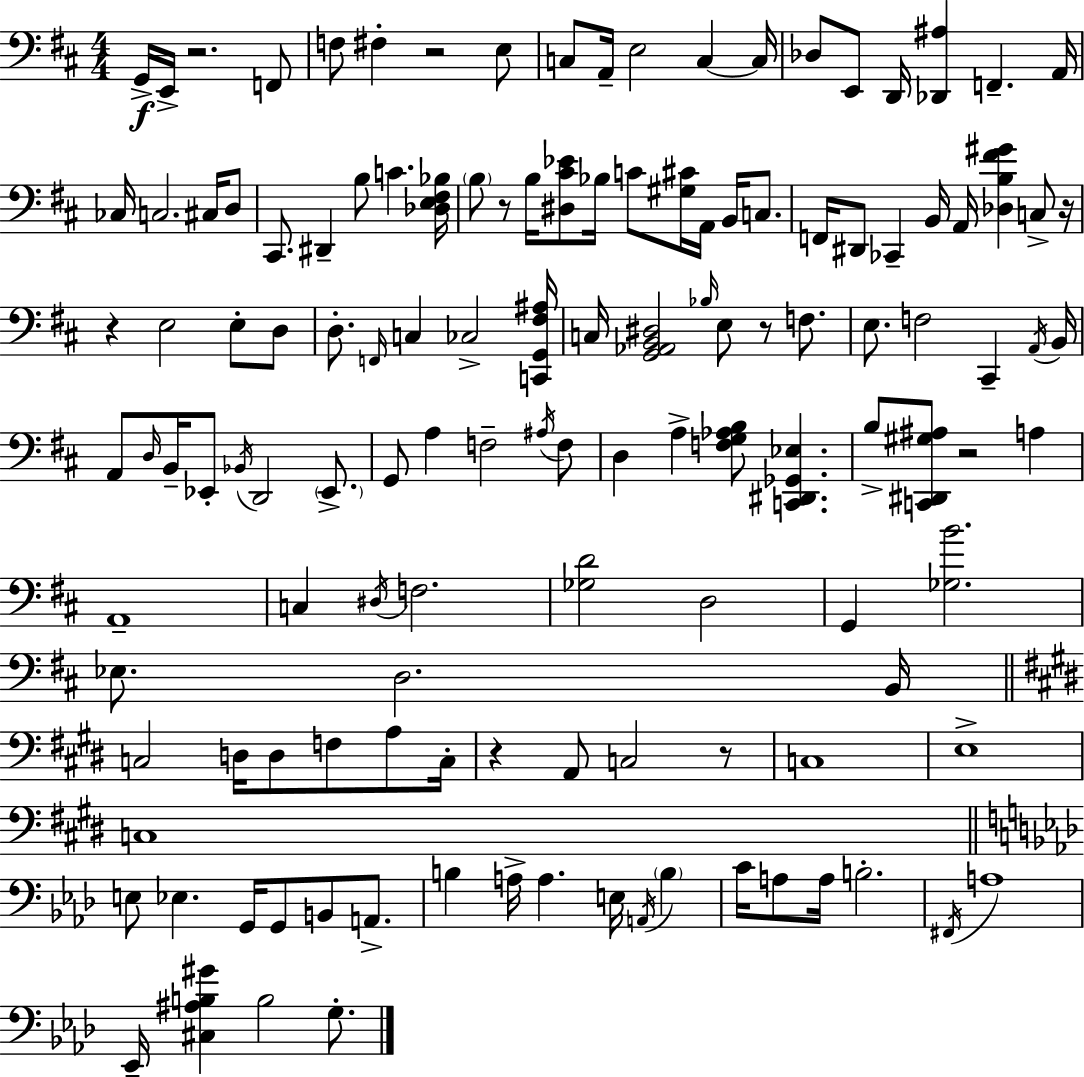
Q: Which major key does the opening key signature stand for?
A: D major